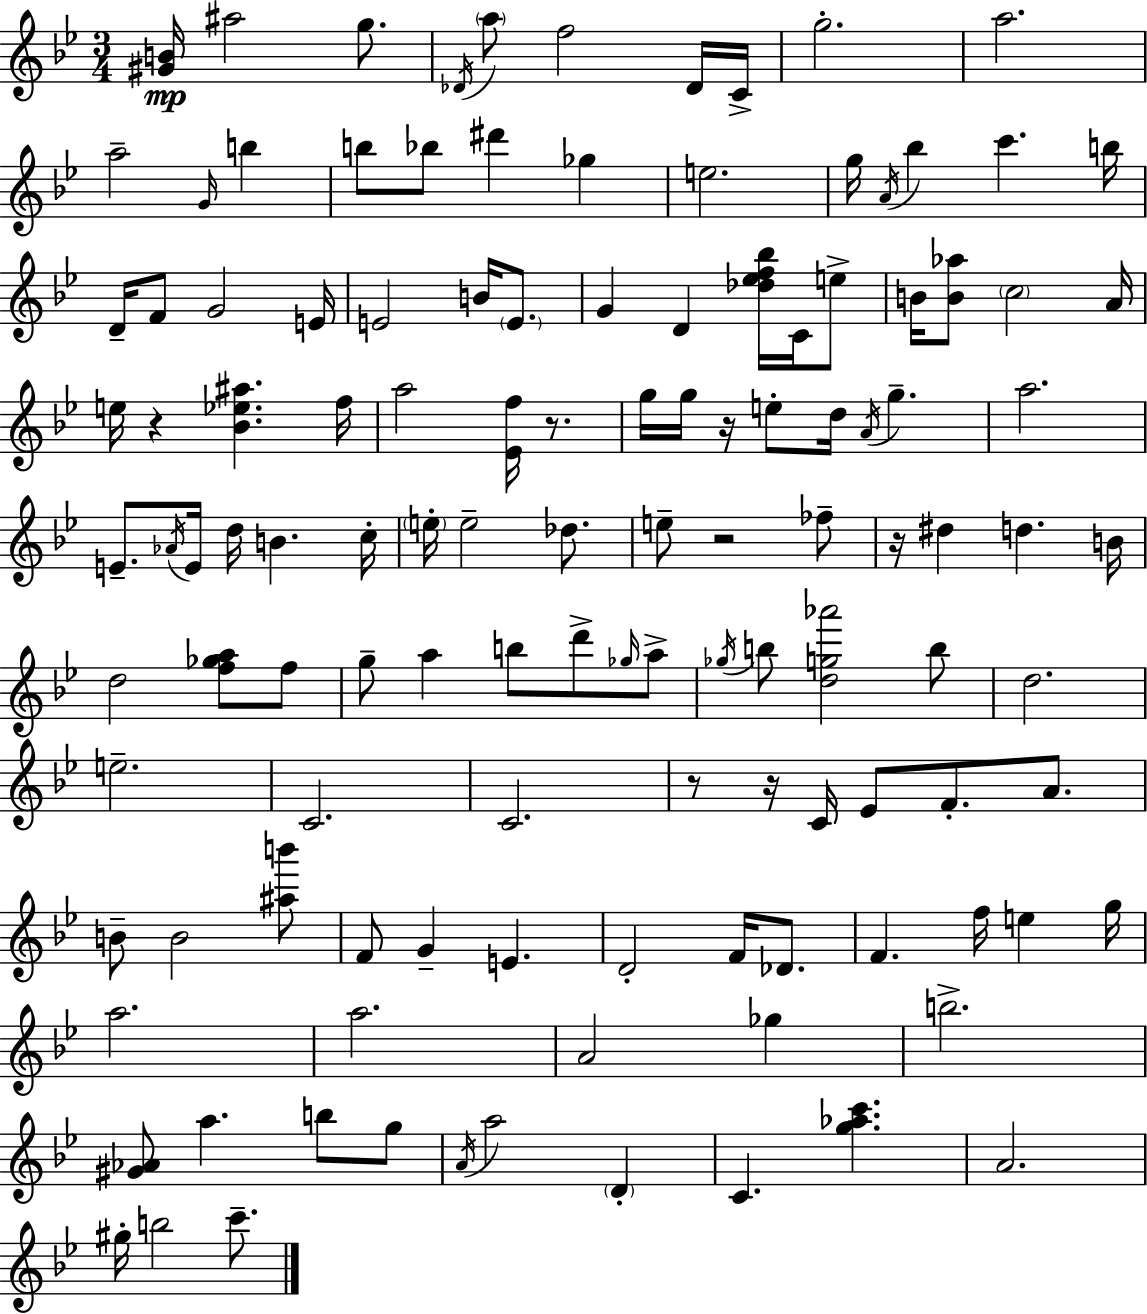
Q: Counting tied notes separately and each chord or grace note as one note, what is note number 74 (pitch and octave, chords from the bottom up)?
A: A5